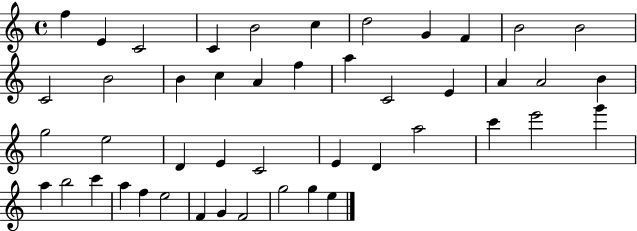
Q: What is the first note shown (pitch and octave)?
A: F5